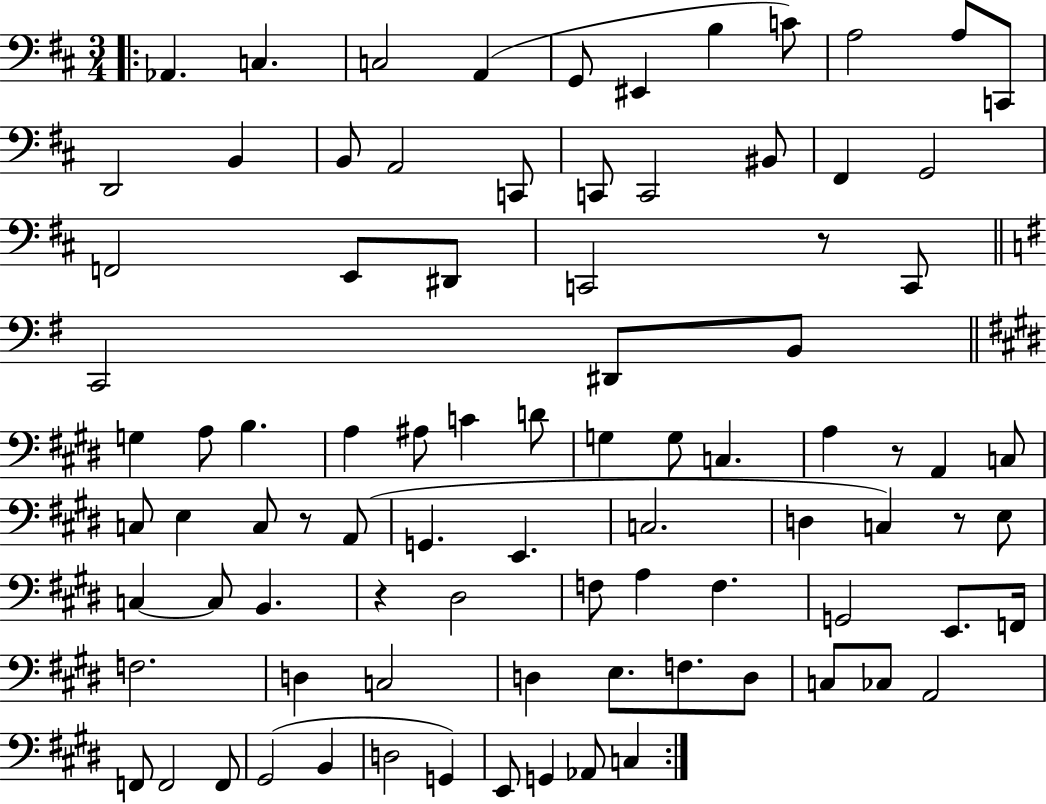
Ab2/q. C3/q. C3/h A2/q G2/e E#2/q B3/q C4/e A3/h A3/e C2/e D2/h B2/q B2/e A2/h C2/e C2/e C2/h B#2/e F#2/q G2/h F2/h E2/e D#2/e C2/h R/e C2/e C2/h D#2/e B2/e G3/q A3/e B3/q. A3/q A#3/e C4/q D4/e G3/q G3/e C3/q. A3/q R/e A2/q C3/e C3/e E3/q C3/e R/e A2/e G2/q. E2/q. C3/h. D3/q C3/q R/e E3/e C3/q C3/e B2/q. R/q D#3/h F3/e A3/q F3/q. G2/h E2/e. F2/s F3/h. D3/q C3/h D3/q E3/e. F3/e. D3/e C3/e Cb3/e A2/h F2/e F2/h F2/e G#2/h B2/q D3/h G2/q E2/e G2/q Ab2/e C3/q